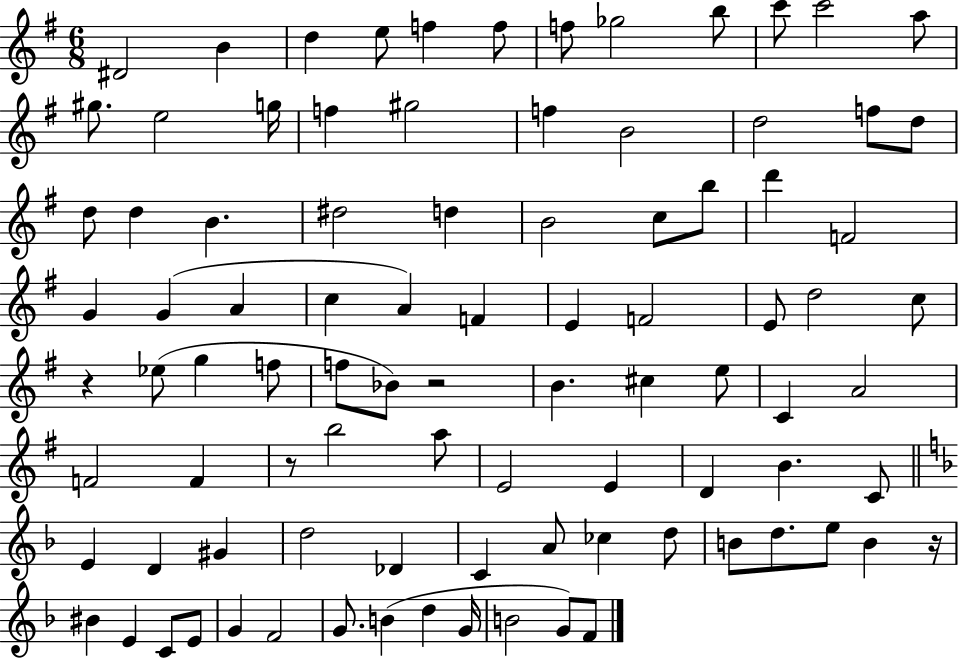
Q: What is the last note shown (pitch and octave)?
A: F4